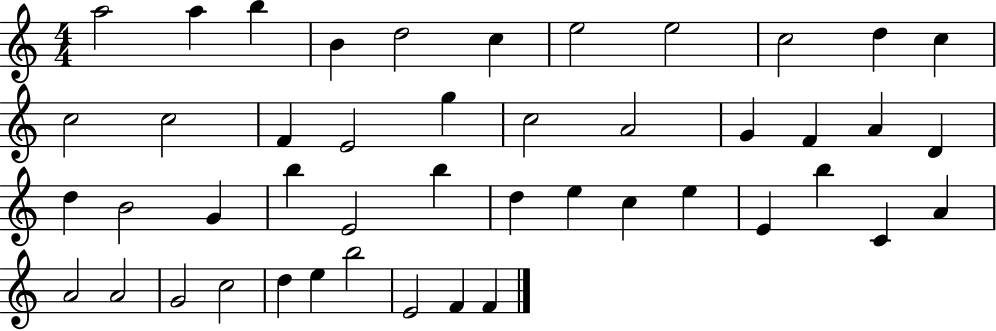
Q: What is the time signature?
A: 4/4